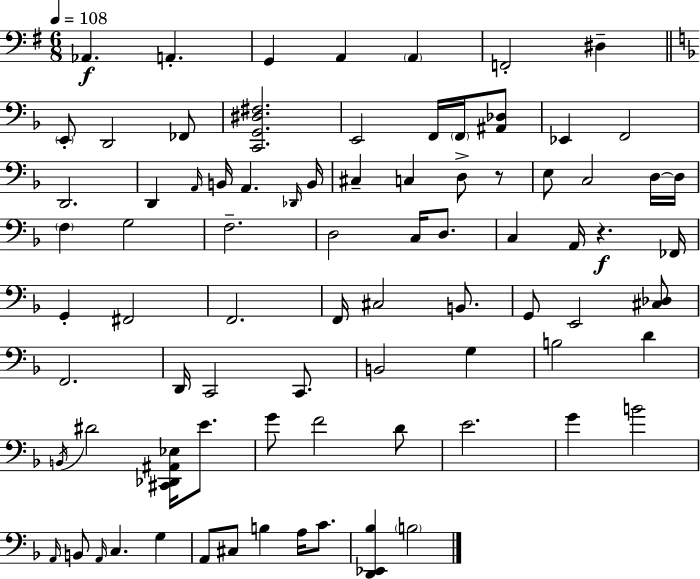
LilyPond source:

{
  \clef bass
  \numericTimeSignature
  \time 6/8
  \key g \major
  \tempo 4 = 108
  aes,4.\f a,4.-. | g,4 a,4 \parenthesize a,4 | f,2-. dis4-- | \bar "||" \break \key f \major \parenthesize e,8-. d,2 fes,8 | <c, g, dis fis>2. | e,2 f,16 \parenthesize f,16 <ais, des>8 | ees,4 f,2 | \break d,2. | d,4 \grace { a,16 } b,16 a,4. \grace { des,16 } b,16 | cis4-- c4 d8-> r8 | e8 c2 d16~ d16 | \break \parenthesize f4 g2 | f2.-- | d2 c16 d8. | c4 a,16 r4.\f fes,16 | \break g,4-. fis,2 | f,2. | f,16 cis2 b,8. | g,8 e,2 <cis des>8 | \break f,2. | d,16 c,2 c,8. | b,2 g4 | b2 d'4 | \break \acciaccatura { b,16 } dis'2 <cis, des, ais, ees>16 e'8. | g'8 f'2 d'8 | e'2. | g'4 b'2 | \break \grace { a,16 } b,8 \grace { a,16 } c4. g4 | a,8 cis8 b4 a16 c'8. | <d, ees, bes>4 \parenthesize b2 | \bar "|."
}